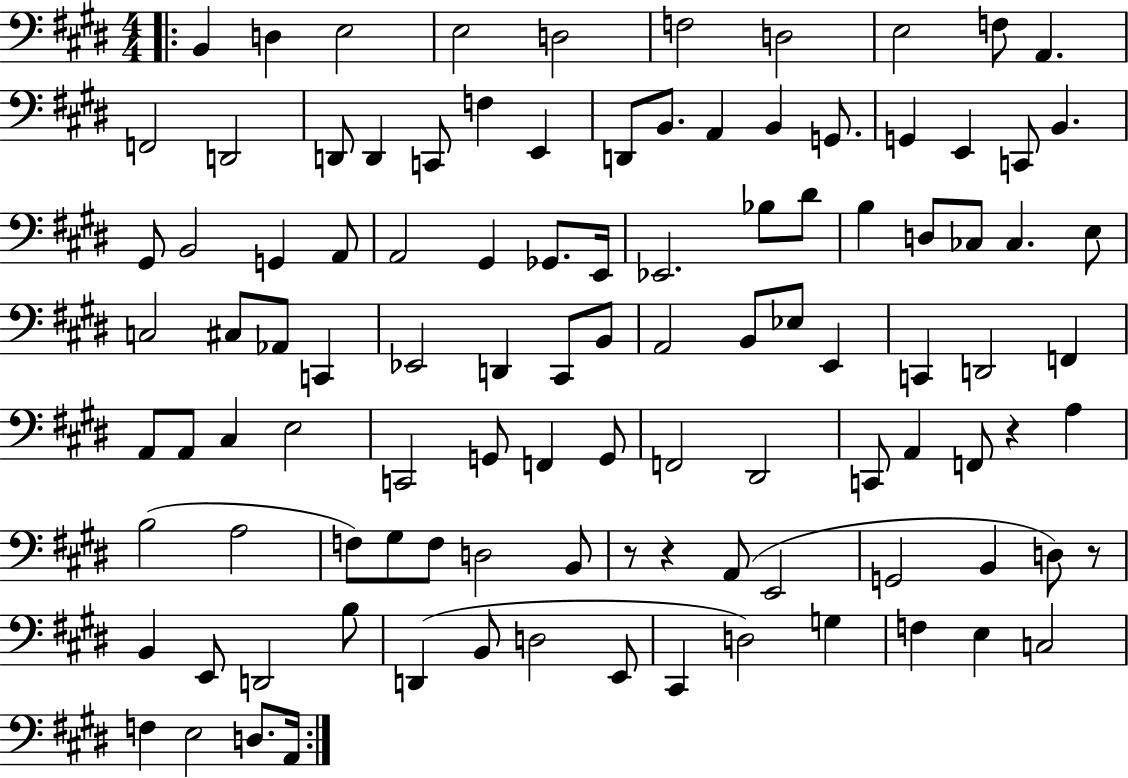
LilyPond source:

{
  \clef bass
  \numericTimeSignature
  \time 4/4
  \key e \major
  \repeat volta 2 { \bar ".|:" b,4 d4 e2 | e2 d2 | f2 d2 | e2 f8 a,4. | \break f,2 d,2 | d,8 d,4 c,8 f4 e,4 | d,8 b,8. a,4 b,4 g,8. | g,4 e,4 c,8 b,4. | \break gis,8 b,2 g,4 a,8 | a,2 gis,4 ges,8. e,16 | ees,2. bes8 dis'8 | b4 d8 ces8 ces4. e8 | \break c2 cis8 aes,8 c,4 | ees,2 d,4 cis,8 b,8 | a,2 b,8 ees8 e,4 | c,4 d,2 f,4 | \break a,8 a,8 cis4 e2 | c,2 g,8 f,4 g,8 | f,2 dis,2 | c,8 a,4 f,8 r4 a4 | \break b2( a2 | f8) gis8 f8 d2 b,8 | r8 r4 a,8( e,2 | g,2 b,4 d8) r8 | \break b,4 e,8 d,2 b8 | d,4( b,8 d2 e,8 | cis,4 d2) g4 | f4 e4 c2 | \break f4 e2 d8. a,16 | }
}